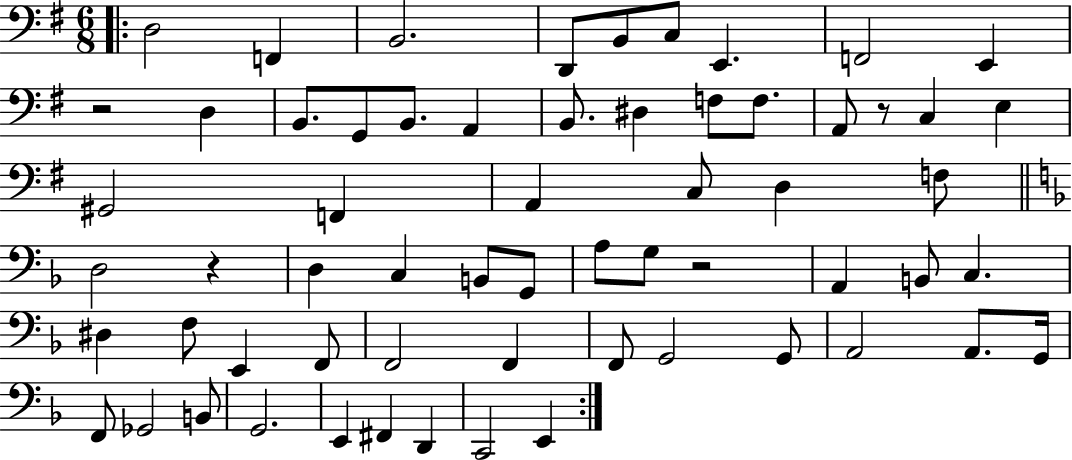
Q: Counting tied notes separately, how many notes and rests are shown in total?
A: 62